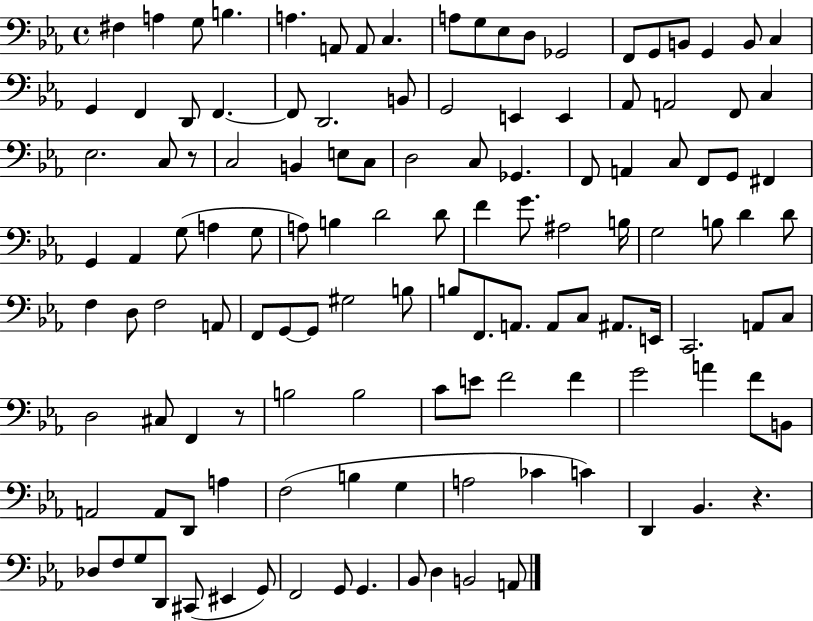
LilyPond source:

{
  \clef bass
  \time 4/4
  \defaultTimeSignature
  \key ees \major
  fis4 a4 g8 b4. | a4. a,8 a,8 c4. | a8 g8 ees8 d8 ges,2 | f,8 g,8 b,8 g,4 b,8 c4 | \break g,4 f,4 d,8 f,4.~ | f,8 d,2. b,8 | g,2 e,4 e,4 | aes,8 a,2 f,8 c4 | \break ees2. c8 r8 | c2 b,4 e8 c8 | d2 c8 ges,4. | f,8 a,4 c8 f,8 g,8 fis,4 | \break g,4 aes,4 g8( a4 g8 | a8) b4 d'2 d'8 | f'4 g'8. ais2 b16 | g2 b8 d'4 d'8 | \break f4 d8 f2 a,8 | f,8 g,8~ g,8 gis2 b8 | b8 f,8. a,8. a,8 c8 ais,8. e,16 | c,2. a,8 c8 | \break d2 cis8 f,4 r8 | b2 b2 | c'8 e'8 f'2 f'4 | g'2 a'4 f'8 b,8 | \break a,2 a,8 d,8 a4 | f2( b4 g4 | a2 ces'4 c'4) | d,4 bes,4. r4. | \break des8 f8 g8 d,8 cis,8( eis,4 g,8) | f,2 g,8 g,4. | bes,8 d4 b,2 a,8 | \bar "|."
}